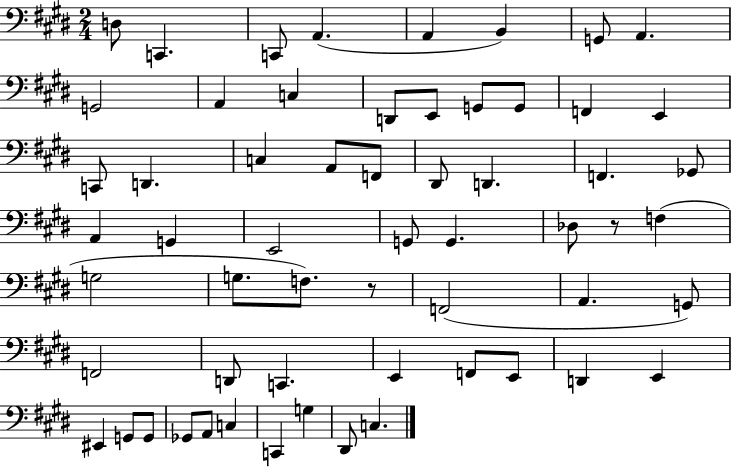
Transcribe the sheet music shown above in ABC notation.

X:1
T:
M:2/4
L:1/8
K:E clef=bass
=D, =C,,3 | =C,, (A,,3 | A,,2 B,,2) | =G,, A,,3 |
=G,,4 | A,,2 =C,2 | =D,, E,, =G,, =G,, | =F,,2 E,,2 |
=C,, =D,,3 | =C,2 A,, =F,, | D,, =D,,3 | =F,,3 _G,, |
A,,2 =G,,2 | E,,4 | =G,, =G,,3 | _D, z (=F,2 |
=G,4 | =G,3/2 =F,3/2) z | (=F,,4 | A,,3 =G,,) |
=F,,4 | =D,, =C,,3 | E,,2 =F,, E,, | =D,,2 E,,2 |
^E,,2 =G,, =G,, | _G,, A,, =C,2 | =C,,2 =G,2 | D,, =C,3 |]